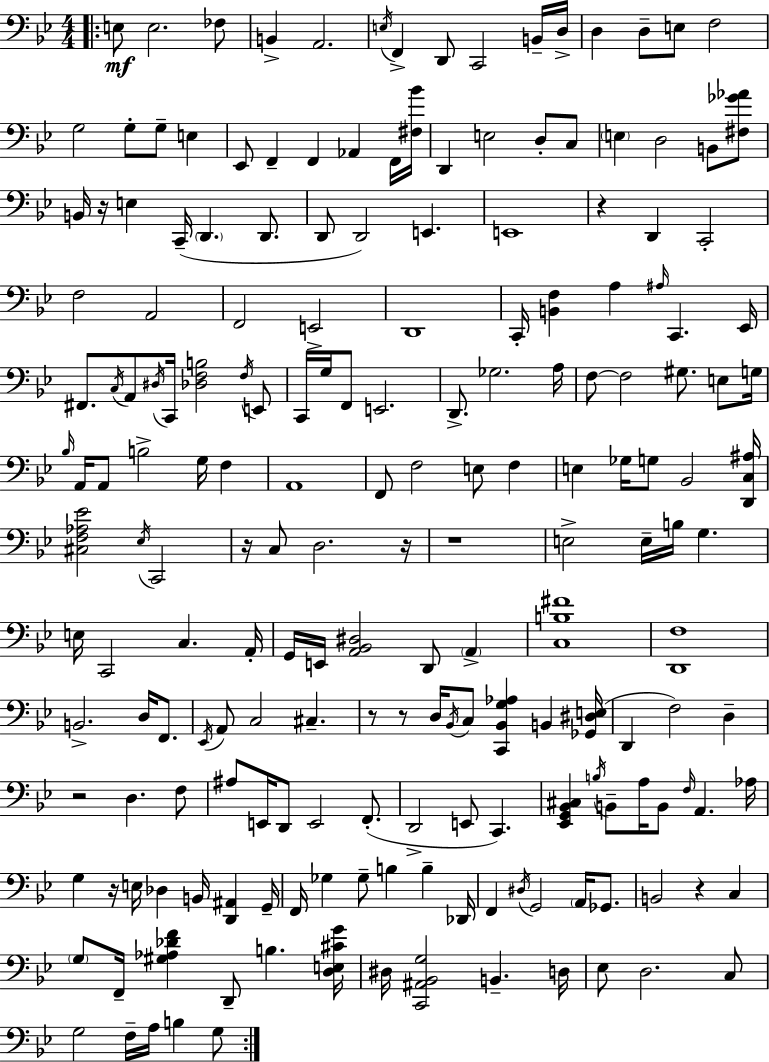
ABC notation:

X:1
T:
M:4/4
L:1/8
K:Bb clef=bass
|: !mf!=E, =E,6 _F, | !accent!=B,,2 A,,6 | {/=E,/2} !accent!F,,2 D,, C,,4 !tenuto!=B,,/2 !accent!D,/2 | D,2 !tenuto!D, =E, F,4 |
G,4 .G, !tenuto!G, =E,2 | E,, !tenuto!F,,2 F,,2 _A,,2 F,,/2 [^F,B]/2 | D,,2 =E,4 .D, C, | =E,2 D,4 =B,, [^F,_G_A] |
=B,,/2 z/2 =E,2 (!tenuto!C,,/2 D,,3 D,,3/2 | D,, D,,4) =E,,3 | =E,,8 | z2 D,,2 .C,,4 |
F,4 A,,4 | F,,4 !accent!=E,,4 | D,,8 | .C,,/2 [=B,,F,]2 A,2 {^A,/2} C,,3 E,,/2 |
^F,,3/2 {/C,/2} A,, {/^D,/2} C,,/2 [_D,=F,=B,]4 {/=F,/2} =E,, | C,,/2 G,/2 F,, =E,,6 | !accent!D,,3/2 _G,6 A,/2 | F,- F,4 ^G,3/2 =E, =G,/2 |
{B,/2} A,,/2 A,, !accent!=B,4 G,/2 F,2 | A,,8 | F,, F,4 =E, F,2 | =E,2 _G,/2 =G, B,,4 [D,,C,^A,]/2 |
[^C,F,_A,E]4 {/E,/2} =C,,4 | z/2 C, D,6 z/2 | z8 | !accent!=E,4 !tenuto!=E,/2 =B,/2 G,3 |
=E,/2 C,,4 C,3 .A,,/2 | G,,/2 =E,,/2 [A,,B,,^D,]4 =D,, !accent!A,,2 | [C,=B,^F]8 | [D,,F,]8 |
!accent!=B,,6 D,/2 F,,3/2 | {/E,,/2} A,, C,4 !tenuto!^C,3 | z z D,/2 {/B,,/2} C, [C,,B,,G,_A,]2 =B,,2 ([_G,,^D,=E,]/2 | D,,2 F,4) !tenuto!D,2 |
z4 D,3 F, | ^A, =E,,/2 D,, =E,,4 (.F,,3/2 | !accent!D,,4 =E,, C,,3) | [E,,G,,B,,^C,]2 {/=B,/2} !tenuto!=B,, A,/2 =B,, {F,/2} A,,3 _A,/2 |
G,2 z/2 =E,/2 _D,2 =B,,/2 [=D,,^A,,]2 !tenuto!G,,/2 | F,,/2 _G,2 !tenuto!_G, =B,2 !tenuto!=B,2 _D,,/2 | F,,2 {/^D,/2} G,,4 A,,/2 _G,,3/2 | =B,,4 z2 C,2 |
G, !tenuto!F,,/2 [^G,_A,_DF]2 !tenuto!=D,, =B,3 [=D,=E,^C=G]/2 | ^D,/2 [C,,^A,,B,,G,]4 !tenuto!=B,,3 =D,/2 | E, D,6 C, | G,4 !tenuto!F,/2 A,/2 =B,2 G, :|